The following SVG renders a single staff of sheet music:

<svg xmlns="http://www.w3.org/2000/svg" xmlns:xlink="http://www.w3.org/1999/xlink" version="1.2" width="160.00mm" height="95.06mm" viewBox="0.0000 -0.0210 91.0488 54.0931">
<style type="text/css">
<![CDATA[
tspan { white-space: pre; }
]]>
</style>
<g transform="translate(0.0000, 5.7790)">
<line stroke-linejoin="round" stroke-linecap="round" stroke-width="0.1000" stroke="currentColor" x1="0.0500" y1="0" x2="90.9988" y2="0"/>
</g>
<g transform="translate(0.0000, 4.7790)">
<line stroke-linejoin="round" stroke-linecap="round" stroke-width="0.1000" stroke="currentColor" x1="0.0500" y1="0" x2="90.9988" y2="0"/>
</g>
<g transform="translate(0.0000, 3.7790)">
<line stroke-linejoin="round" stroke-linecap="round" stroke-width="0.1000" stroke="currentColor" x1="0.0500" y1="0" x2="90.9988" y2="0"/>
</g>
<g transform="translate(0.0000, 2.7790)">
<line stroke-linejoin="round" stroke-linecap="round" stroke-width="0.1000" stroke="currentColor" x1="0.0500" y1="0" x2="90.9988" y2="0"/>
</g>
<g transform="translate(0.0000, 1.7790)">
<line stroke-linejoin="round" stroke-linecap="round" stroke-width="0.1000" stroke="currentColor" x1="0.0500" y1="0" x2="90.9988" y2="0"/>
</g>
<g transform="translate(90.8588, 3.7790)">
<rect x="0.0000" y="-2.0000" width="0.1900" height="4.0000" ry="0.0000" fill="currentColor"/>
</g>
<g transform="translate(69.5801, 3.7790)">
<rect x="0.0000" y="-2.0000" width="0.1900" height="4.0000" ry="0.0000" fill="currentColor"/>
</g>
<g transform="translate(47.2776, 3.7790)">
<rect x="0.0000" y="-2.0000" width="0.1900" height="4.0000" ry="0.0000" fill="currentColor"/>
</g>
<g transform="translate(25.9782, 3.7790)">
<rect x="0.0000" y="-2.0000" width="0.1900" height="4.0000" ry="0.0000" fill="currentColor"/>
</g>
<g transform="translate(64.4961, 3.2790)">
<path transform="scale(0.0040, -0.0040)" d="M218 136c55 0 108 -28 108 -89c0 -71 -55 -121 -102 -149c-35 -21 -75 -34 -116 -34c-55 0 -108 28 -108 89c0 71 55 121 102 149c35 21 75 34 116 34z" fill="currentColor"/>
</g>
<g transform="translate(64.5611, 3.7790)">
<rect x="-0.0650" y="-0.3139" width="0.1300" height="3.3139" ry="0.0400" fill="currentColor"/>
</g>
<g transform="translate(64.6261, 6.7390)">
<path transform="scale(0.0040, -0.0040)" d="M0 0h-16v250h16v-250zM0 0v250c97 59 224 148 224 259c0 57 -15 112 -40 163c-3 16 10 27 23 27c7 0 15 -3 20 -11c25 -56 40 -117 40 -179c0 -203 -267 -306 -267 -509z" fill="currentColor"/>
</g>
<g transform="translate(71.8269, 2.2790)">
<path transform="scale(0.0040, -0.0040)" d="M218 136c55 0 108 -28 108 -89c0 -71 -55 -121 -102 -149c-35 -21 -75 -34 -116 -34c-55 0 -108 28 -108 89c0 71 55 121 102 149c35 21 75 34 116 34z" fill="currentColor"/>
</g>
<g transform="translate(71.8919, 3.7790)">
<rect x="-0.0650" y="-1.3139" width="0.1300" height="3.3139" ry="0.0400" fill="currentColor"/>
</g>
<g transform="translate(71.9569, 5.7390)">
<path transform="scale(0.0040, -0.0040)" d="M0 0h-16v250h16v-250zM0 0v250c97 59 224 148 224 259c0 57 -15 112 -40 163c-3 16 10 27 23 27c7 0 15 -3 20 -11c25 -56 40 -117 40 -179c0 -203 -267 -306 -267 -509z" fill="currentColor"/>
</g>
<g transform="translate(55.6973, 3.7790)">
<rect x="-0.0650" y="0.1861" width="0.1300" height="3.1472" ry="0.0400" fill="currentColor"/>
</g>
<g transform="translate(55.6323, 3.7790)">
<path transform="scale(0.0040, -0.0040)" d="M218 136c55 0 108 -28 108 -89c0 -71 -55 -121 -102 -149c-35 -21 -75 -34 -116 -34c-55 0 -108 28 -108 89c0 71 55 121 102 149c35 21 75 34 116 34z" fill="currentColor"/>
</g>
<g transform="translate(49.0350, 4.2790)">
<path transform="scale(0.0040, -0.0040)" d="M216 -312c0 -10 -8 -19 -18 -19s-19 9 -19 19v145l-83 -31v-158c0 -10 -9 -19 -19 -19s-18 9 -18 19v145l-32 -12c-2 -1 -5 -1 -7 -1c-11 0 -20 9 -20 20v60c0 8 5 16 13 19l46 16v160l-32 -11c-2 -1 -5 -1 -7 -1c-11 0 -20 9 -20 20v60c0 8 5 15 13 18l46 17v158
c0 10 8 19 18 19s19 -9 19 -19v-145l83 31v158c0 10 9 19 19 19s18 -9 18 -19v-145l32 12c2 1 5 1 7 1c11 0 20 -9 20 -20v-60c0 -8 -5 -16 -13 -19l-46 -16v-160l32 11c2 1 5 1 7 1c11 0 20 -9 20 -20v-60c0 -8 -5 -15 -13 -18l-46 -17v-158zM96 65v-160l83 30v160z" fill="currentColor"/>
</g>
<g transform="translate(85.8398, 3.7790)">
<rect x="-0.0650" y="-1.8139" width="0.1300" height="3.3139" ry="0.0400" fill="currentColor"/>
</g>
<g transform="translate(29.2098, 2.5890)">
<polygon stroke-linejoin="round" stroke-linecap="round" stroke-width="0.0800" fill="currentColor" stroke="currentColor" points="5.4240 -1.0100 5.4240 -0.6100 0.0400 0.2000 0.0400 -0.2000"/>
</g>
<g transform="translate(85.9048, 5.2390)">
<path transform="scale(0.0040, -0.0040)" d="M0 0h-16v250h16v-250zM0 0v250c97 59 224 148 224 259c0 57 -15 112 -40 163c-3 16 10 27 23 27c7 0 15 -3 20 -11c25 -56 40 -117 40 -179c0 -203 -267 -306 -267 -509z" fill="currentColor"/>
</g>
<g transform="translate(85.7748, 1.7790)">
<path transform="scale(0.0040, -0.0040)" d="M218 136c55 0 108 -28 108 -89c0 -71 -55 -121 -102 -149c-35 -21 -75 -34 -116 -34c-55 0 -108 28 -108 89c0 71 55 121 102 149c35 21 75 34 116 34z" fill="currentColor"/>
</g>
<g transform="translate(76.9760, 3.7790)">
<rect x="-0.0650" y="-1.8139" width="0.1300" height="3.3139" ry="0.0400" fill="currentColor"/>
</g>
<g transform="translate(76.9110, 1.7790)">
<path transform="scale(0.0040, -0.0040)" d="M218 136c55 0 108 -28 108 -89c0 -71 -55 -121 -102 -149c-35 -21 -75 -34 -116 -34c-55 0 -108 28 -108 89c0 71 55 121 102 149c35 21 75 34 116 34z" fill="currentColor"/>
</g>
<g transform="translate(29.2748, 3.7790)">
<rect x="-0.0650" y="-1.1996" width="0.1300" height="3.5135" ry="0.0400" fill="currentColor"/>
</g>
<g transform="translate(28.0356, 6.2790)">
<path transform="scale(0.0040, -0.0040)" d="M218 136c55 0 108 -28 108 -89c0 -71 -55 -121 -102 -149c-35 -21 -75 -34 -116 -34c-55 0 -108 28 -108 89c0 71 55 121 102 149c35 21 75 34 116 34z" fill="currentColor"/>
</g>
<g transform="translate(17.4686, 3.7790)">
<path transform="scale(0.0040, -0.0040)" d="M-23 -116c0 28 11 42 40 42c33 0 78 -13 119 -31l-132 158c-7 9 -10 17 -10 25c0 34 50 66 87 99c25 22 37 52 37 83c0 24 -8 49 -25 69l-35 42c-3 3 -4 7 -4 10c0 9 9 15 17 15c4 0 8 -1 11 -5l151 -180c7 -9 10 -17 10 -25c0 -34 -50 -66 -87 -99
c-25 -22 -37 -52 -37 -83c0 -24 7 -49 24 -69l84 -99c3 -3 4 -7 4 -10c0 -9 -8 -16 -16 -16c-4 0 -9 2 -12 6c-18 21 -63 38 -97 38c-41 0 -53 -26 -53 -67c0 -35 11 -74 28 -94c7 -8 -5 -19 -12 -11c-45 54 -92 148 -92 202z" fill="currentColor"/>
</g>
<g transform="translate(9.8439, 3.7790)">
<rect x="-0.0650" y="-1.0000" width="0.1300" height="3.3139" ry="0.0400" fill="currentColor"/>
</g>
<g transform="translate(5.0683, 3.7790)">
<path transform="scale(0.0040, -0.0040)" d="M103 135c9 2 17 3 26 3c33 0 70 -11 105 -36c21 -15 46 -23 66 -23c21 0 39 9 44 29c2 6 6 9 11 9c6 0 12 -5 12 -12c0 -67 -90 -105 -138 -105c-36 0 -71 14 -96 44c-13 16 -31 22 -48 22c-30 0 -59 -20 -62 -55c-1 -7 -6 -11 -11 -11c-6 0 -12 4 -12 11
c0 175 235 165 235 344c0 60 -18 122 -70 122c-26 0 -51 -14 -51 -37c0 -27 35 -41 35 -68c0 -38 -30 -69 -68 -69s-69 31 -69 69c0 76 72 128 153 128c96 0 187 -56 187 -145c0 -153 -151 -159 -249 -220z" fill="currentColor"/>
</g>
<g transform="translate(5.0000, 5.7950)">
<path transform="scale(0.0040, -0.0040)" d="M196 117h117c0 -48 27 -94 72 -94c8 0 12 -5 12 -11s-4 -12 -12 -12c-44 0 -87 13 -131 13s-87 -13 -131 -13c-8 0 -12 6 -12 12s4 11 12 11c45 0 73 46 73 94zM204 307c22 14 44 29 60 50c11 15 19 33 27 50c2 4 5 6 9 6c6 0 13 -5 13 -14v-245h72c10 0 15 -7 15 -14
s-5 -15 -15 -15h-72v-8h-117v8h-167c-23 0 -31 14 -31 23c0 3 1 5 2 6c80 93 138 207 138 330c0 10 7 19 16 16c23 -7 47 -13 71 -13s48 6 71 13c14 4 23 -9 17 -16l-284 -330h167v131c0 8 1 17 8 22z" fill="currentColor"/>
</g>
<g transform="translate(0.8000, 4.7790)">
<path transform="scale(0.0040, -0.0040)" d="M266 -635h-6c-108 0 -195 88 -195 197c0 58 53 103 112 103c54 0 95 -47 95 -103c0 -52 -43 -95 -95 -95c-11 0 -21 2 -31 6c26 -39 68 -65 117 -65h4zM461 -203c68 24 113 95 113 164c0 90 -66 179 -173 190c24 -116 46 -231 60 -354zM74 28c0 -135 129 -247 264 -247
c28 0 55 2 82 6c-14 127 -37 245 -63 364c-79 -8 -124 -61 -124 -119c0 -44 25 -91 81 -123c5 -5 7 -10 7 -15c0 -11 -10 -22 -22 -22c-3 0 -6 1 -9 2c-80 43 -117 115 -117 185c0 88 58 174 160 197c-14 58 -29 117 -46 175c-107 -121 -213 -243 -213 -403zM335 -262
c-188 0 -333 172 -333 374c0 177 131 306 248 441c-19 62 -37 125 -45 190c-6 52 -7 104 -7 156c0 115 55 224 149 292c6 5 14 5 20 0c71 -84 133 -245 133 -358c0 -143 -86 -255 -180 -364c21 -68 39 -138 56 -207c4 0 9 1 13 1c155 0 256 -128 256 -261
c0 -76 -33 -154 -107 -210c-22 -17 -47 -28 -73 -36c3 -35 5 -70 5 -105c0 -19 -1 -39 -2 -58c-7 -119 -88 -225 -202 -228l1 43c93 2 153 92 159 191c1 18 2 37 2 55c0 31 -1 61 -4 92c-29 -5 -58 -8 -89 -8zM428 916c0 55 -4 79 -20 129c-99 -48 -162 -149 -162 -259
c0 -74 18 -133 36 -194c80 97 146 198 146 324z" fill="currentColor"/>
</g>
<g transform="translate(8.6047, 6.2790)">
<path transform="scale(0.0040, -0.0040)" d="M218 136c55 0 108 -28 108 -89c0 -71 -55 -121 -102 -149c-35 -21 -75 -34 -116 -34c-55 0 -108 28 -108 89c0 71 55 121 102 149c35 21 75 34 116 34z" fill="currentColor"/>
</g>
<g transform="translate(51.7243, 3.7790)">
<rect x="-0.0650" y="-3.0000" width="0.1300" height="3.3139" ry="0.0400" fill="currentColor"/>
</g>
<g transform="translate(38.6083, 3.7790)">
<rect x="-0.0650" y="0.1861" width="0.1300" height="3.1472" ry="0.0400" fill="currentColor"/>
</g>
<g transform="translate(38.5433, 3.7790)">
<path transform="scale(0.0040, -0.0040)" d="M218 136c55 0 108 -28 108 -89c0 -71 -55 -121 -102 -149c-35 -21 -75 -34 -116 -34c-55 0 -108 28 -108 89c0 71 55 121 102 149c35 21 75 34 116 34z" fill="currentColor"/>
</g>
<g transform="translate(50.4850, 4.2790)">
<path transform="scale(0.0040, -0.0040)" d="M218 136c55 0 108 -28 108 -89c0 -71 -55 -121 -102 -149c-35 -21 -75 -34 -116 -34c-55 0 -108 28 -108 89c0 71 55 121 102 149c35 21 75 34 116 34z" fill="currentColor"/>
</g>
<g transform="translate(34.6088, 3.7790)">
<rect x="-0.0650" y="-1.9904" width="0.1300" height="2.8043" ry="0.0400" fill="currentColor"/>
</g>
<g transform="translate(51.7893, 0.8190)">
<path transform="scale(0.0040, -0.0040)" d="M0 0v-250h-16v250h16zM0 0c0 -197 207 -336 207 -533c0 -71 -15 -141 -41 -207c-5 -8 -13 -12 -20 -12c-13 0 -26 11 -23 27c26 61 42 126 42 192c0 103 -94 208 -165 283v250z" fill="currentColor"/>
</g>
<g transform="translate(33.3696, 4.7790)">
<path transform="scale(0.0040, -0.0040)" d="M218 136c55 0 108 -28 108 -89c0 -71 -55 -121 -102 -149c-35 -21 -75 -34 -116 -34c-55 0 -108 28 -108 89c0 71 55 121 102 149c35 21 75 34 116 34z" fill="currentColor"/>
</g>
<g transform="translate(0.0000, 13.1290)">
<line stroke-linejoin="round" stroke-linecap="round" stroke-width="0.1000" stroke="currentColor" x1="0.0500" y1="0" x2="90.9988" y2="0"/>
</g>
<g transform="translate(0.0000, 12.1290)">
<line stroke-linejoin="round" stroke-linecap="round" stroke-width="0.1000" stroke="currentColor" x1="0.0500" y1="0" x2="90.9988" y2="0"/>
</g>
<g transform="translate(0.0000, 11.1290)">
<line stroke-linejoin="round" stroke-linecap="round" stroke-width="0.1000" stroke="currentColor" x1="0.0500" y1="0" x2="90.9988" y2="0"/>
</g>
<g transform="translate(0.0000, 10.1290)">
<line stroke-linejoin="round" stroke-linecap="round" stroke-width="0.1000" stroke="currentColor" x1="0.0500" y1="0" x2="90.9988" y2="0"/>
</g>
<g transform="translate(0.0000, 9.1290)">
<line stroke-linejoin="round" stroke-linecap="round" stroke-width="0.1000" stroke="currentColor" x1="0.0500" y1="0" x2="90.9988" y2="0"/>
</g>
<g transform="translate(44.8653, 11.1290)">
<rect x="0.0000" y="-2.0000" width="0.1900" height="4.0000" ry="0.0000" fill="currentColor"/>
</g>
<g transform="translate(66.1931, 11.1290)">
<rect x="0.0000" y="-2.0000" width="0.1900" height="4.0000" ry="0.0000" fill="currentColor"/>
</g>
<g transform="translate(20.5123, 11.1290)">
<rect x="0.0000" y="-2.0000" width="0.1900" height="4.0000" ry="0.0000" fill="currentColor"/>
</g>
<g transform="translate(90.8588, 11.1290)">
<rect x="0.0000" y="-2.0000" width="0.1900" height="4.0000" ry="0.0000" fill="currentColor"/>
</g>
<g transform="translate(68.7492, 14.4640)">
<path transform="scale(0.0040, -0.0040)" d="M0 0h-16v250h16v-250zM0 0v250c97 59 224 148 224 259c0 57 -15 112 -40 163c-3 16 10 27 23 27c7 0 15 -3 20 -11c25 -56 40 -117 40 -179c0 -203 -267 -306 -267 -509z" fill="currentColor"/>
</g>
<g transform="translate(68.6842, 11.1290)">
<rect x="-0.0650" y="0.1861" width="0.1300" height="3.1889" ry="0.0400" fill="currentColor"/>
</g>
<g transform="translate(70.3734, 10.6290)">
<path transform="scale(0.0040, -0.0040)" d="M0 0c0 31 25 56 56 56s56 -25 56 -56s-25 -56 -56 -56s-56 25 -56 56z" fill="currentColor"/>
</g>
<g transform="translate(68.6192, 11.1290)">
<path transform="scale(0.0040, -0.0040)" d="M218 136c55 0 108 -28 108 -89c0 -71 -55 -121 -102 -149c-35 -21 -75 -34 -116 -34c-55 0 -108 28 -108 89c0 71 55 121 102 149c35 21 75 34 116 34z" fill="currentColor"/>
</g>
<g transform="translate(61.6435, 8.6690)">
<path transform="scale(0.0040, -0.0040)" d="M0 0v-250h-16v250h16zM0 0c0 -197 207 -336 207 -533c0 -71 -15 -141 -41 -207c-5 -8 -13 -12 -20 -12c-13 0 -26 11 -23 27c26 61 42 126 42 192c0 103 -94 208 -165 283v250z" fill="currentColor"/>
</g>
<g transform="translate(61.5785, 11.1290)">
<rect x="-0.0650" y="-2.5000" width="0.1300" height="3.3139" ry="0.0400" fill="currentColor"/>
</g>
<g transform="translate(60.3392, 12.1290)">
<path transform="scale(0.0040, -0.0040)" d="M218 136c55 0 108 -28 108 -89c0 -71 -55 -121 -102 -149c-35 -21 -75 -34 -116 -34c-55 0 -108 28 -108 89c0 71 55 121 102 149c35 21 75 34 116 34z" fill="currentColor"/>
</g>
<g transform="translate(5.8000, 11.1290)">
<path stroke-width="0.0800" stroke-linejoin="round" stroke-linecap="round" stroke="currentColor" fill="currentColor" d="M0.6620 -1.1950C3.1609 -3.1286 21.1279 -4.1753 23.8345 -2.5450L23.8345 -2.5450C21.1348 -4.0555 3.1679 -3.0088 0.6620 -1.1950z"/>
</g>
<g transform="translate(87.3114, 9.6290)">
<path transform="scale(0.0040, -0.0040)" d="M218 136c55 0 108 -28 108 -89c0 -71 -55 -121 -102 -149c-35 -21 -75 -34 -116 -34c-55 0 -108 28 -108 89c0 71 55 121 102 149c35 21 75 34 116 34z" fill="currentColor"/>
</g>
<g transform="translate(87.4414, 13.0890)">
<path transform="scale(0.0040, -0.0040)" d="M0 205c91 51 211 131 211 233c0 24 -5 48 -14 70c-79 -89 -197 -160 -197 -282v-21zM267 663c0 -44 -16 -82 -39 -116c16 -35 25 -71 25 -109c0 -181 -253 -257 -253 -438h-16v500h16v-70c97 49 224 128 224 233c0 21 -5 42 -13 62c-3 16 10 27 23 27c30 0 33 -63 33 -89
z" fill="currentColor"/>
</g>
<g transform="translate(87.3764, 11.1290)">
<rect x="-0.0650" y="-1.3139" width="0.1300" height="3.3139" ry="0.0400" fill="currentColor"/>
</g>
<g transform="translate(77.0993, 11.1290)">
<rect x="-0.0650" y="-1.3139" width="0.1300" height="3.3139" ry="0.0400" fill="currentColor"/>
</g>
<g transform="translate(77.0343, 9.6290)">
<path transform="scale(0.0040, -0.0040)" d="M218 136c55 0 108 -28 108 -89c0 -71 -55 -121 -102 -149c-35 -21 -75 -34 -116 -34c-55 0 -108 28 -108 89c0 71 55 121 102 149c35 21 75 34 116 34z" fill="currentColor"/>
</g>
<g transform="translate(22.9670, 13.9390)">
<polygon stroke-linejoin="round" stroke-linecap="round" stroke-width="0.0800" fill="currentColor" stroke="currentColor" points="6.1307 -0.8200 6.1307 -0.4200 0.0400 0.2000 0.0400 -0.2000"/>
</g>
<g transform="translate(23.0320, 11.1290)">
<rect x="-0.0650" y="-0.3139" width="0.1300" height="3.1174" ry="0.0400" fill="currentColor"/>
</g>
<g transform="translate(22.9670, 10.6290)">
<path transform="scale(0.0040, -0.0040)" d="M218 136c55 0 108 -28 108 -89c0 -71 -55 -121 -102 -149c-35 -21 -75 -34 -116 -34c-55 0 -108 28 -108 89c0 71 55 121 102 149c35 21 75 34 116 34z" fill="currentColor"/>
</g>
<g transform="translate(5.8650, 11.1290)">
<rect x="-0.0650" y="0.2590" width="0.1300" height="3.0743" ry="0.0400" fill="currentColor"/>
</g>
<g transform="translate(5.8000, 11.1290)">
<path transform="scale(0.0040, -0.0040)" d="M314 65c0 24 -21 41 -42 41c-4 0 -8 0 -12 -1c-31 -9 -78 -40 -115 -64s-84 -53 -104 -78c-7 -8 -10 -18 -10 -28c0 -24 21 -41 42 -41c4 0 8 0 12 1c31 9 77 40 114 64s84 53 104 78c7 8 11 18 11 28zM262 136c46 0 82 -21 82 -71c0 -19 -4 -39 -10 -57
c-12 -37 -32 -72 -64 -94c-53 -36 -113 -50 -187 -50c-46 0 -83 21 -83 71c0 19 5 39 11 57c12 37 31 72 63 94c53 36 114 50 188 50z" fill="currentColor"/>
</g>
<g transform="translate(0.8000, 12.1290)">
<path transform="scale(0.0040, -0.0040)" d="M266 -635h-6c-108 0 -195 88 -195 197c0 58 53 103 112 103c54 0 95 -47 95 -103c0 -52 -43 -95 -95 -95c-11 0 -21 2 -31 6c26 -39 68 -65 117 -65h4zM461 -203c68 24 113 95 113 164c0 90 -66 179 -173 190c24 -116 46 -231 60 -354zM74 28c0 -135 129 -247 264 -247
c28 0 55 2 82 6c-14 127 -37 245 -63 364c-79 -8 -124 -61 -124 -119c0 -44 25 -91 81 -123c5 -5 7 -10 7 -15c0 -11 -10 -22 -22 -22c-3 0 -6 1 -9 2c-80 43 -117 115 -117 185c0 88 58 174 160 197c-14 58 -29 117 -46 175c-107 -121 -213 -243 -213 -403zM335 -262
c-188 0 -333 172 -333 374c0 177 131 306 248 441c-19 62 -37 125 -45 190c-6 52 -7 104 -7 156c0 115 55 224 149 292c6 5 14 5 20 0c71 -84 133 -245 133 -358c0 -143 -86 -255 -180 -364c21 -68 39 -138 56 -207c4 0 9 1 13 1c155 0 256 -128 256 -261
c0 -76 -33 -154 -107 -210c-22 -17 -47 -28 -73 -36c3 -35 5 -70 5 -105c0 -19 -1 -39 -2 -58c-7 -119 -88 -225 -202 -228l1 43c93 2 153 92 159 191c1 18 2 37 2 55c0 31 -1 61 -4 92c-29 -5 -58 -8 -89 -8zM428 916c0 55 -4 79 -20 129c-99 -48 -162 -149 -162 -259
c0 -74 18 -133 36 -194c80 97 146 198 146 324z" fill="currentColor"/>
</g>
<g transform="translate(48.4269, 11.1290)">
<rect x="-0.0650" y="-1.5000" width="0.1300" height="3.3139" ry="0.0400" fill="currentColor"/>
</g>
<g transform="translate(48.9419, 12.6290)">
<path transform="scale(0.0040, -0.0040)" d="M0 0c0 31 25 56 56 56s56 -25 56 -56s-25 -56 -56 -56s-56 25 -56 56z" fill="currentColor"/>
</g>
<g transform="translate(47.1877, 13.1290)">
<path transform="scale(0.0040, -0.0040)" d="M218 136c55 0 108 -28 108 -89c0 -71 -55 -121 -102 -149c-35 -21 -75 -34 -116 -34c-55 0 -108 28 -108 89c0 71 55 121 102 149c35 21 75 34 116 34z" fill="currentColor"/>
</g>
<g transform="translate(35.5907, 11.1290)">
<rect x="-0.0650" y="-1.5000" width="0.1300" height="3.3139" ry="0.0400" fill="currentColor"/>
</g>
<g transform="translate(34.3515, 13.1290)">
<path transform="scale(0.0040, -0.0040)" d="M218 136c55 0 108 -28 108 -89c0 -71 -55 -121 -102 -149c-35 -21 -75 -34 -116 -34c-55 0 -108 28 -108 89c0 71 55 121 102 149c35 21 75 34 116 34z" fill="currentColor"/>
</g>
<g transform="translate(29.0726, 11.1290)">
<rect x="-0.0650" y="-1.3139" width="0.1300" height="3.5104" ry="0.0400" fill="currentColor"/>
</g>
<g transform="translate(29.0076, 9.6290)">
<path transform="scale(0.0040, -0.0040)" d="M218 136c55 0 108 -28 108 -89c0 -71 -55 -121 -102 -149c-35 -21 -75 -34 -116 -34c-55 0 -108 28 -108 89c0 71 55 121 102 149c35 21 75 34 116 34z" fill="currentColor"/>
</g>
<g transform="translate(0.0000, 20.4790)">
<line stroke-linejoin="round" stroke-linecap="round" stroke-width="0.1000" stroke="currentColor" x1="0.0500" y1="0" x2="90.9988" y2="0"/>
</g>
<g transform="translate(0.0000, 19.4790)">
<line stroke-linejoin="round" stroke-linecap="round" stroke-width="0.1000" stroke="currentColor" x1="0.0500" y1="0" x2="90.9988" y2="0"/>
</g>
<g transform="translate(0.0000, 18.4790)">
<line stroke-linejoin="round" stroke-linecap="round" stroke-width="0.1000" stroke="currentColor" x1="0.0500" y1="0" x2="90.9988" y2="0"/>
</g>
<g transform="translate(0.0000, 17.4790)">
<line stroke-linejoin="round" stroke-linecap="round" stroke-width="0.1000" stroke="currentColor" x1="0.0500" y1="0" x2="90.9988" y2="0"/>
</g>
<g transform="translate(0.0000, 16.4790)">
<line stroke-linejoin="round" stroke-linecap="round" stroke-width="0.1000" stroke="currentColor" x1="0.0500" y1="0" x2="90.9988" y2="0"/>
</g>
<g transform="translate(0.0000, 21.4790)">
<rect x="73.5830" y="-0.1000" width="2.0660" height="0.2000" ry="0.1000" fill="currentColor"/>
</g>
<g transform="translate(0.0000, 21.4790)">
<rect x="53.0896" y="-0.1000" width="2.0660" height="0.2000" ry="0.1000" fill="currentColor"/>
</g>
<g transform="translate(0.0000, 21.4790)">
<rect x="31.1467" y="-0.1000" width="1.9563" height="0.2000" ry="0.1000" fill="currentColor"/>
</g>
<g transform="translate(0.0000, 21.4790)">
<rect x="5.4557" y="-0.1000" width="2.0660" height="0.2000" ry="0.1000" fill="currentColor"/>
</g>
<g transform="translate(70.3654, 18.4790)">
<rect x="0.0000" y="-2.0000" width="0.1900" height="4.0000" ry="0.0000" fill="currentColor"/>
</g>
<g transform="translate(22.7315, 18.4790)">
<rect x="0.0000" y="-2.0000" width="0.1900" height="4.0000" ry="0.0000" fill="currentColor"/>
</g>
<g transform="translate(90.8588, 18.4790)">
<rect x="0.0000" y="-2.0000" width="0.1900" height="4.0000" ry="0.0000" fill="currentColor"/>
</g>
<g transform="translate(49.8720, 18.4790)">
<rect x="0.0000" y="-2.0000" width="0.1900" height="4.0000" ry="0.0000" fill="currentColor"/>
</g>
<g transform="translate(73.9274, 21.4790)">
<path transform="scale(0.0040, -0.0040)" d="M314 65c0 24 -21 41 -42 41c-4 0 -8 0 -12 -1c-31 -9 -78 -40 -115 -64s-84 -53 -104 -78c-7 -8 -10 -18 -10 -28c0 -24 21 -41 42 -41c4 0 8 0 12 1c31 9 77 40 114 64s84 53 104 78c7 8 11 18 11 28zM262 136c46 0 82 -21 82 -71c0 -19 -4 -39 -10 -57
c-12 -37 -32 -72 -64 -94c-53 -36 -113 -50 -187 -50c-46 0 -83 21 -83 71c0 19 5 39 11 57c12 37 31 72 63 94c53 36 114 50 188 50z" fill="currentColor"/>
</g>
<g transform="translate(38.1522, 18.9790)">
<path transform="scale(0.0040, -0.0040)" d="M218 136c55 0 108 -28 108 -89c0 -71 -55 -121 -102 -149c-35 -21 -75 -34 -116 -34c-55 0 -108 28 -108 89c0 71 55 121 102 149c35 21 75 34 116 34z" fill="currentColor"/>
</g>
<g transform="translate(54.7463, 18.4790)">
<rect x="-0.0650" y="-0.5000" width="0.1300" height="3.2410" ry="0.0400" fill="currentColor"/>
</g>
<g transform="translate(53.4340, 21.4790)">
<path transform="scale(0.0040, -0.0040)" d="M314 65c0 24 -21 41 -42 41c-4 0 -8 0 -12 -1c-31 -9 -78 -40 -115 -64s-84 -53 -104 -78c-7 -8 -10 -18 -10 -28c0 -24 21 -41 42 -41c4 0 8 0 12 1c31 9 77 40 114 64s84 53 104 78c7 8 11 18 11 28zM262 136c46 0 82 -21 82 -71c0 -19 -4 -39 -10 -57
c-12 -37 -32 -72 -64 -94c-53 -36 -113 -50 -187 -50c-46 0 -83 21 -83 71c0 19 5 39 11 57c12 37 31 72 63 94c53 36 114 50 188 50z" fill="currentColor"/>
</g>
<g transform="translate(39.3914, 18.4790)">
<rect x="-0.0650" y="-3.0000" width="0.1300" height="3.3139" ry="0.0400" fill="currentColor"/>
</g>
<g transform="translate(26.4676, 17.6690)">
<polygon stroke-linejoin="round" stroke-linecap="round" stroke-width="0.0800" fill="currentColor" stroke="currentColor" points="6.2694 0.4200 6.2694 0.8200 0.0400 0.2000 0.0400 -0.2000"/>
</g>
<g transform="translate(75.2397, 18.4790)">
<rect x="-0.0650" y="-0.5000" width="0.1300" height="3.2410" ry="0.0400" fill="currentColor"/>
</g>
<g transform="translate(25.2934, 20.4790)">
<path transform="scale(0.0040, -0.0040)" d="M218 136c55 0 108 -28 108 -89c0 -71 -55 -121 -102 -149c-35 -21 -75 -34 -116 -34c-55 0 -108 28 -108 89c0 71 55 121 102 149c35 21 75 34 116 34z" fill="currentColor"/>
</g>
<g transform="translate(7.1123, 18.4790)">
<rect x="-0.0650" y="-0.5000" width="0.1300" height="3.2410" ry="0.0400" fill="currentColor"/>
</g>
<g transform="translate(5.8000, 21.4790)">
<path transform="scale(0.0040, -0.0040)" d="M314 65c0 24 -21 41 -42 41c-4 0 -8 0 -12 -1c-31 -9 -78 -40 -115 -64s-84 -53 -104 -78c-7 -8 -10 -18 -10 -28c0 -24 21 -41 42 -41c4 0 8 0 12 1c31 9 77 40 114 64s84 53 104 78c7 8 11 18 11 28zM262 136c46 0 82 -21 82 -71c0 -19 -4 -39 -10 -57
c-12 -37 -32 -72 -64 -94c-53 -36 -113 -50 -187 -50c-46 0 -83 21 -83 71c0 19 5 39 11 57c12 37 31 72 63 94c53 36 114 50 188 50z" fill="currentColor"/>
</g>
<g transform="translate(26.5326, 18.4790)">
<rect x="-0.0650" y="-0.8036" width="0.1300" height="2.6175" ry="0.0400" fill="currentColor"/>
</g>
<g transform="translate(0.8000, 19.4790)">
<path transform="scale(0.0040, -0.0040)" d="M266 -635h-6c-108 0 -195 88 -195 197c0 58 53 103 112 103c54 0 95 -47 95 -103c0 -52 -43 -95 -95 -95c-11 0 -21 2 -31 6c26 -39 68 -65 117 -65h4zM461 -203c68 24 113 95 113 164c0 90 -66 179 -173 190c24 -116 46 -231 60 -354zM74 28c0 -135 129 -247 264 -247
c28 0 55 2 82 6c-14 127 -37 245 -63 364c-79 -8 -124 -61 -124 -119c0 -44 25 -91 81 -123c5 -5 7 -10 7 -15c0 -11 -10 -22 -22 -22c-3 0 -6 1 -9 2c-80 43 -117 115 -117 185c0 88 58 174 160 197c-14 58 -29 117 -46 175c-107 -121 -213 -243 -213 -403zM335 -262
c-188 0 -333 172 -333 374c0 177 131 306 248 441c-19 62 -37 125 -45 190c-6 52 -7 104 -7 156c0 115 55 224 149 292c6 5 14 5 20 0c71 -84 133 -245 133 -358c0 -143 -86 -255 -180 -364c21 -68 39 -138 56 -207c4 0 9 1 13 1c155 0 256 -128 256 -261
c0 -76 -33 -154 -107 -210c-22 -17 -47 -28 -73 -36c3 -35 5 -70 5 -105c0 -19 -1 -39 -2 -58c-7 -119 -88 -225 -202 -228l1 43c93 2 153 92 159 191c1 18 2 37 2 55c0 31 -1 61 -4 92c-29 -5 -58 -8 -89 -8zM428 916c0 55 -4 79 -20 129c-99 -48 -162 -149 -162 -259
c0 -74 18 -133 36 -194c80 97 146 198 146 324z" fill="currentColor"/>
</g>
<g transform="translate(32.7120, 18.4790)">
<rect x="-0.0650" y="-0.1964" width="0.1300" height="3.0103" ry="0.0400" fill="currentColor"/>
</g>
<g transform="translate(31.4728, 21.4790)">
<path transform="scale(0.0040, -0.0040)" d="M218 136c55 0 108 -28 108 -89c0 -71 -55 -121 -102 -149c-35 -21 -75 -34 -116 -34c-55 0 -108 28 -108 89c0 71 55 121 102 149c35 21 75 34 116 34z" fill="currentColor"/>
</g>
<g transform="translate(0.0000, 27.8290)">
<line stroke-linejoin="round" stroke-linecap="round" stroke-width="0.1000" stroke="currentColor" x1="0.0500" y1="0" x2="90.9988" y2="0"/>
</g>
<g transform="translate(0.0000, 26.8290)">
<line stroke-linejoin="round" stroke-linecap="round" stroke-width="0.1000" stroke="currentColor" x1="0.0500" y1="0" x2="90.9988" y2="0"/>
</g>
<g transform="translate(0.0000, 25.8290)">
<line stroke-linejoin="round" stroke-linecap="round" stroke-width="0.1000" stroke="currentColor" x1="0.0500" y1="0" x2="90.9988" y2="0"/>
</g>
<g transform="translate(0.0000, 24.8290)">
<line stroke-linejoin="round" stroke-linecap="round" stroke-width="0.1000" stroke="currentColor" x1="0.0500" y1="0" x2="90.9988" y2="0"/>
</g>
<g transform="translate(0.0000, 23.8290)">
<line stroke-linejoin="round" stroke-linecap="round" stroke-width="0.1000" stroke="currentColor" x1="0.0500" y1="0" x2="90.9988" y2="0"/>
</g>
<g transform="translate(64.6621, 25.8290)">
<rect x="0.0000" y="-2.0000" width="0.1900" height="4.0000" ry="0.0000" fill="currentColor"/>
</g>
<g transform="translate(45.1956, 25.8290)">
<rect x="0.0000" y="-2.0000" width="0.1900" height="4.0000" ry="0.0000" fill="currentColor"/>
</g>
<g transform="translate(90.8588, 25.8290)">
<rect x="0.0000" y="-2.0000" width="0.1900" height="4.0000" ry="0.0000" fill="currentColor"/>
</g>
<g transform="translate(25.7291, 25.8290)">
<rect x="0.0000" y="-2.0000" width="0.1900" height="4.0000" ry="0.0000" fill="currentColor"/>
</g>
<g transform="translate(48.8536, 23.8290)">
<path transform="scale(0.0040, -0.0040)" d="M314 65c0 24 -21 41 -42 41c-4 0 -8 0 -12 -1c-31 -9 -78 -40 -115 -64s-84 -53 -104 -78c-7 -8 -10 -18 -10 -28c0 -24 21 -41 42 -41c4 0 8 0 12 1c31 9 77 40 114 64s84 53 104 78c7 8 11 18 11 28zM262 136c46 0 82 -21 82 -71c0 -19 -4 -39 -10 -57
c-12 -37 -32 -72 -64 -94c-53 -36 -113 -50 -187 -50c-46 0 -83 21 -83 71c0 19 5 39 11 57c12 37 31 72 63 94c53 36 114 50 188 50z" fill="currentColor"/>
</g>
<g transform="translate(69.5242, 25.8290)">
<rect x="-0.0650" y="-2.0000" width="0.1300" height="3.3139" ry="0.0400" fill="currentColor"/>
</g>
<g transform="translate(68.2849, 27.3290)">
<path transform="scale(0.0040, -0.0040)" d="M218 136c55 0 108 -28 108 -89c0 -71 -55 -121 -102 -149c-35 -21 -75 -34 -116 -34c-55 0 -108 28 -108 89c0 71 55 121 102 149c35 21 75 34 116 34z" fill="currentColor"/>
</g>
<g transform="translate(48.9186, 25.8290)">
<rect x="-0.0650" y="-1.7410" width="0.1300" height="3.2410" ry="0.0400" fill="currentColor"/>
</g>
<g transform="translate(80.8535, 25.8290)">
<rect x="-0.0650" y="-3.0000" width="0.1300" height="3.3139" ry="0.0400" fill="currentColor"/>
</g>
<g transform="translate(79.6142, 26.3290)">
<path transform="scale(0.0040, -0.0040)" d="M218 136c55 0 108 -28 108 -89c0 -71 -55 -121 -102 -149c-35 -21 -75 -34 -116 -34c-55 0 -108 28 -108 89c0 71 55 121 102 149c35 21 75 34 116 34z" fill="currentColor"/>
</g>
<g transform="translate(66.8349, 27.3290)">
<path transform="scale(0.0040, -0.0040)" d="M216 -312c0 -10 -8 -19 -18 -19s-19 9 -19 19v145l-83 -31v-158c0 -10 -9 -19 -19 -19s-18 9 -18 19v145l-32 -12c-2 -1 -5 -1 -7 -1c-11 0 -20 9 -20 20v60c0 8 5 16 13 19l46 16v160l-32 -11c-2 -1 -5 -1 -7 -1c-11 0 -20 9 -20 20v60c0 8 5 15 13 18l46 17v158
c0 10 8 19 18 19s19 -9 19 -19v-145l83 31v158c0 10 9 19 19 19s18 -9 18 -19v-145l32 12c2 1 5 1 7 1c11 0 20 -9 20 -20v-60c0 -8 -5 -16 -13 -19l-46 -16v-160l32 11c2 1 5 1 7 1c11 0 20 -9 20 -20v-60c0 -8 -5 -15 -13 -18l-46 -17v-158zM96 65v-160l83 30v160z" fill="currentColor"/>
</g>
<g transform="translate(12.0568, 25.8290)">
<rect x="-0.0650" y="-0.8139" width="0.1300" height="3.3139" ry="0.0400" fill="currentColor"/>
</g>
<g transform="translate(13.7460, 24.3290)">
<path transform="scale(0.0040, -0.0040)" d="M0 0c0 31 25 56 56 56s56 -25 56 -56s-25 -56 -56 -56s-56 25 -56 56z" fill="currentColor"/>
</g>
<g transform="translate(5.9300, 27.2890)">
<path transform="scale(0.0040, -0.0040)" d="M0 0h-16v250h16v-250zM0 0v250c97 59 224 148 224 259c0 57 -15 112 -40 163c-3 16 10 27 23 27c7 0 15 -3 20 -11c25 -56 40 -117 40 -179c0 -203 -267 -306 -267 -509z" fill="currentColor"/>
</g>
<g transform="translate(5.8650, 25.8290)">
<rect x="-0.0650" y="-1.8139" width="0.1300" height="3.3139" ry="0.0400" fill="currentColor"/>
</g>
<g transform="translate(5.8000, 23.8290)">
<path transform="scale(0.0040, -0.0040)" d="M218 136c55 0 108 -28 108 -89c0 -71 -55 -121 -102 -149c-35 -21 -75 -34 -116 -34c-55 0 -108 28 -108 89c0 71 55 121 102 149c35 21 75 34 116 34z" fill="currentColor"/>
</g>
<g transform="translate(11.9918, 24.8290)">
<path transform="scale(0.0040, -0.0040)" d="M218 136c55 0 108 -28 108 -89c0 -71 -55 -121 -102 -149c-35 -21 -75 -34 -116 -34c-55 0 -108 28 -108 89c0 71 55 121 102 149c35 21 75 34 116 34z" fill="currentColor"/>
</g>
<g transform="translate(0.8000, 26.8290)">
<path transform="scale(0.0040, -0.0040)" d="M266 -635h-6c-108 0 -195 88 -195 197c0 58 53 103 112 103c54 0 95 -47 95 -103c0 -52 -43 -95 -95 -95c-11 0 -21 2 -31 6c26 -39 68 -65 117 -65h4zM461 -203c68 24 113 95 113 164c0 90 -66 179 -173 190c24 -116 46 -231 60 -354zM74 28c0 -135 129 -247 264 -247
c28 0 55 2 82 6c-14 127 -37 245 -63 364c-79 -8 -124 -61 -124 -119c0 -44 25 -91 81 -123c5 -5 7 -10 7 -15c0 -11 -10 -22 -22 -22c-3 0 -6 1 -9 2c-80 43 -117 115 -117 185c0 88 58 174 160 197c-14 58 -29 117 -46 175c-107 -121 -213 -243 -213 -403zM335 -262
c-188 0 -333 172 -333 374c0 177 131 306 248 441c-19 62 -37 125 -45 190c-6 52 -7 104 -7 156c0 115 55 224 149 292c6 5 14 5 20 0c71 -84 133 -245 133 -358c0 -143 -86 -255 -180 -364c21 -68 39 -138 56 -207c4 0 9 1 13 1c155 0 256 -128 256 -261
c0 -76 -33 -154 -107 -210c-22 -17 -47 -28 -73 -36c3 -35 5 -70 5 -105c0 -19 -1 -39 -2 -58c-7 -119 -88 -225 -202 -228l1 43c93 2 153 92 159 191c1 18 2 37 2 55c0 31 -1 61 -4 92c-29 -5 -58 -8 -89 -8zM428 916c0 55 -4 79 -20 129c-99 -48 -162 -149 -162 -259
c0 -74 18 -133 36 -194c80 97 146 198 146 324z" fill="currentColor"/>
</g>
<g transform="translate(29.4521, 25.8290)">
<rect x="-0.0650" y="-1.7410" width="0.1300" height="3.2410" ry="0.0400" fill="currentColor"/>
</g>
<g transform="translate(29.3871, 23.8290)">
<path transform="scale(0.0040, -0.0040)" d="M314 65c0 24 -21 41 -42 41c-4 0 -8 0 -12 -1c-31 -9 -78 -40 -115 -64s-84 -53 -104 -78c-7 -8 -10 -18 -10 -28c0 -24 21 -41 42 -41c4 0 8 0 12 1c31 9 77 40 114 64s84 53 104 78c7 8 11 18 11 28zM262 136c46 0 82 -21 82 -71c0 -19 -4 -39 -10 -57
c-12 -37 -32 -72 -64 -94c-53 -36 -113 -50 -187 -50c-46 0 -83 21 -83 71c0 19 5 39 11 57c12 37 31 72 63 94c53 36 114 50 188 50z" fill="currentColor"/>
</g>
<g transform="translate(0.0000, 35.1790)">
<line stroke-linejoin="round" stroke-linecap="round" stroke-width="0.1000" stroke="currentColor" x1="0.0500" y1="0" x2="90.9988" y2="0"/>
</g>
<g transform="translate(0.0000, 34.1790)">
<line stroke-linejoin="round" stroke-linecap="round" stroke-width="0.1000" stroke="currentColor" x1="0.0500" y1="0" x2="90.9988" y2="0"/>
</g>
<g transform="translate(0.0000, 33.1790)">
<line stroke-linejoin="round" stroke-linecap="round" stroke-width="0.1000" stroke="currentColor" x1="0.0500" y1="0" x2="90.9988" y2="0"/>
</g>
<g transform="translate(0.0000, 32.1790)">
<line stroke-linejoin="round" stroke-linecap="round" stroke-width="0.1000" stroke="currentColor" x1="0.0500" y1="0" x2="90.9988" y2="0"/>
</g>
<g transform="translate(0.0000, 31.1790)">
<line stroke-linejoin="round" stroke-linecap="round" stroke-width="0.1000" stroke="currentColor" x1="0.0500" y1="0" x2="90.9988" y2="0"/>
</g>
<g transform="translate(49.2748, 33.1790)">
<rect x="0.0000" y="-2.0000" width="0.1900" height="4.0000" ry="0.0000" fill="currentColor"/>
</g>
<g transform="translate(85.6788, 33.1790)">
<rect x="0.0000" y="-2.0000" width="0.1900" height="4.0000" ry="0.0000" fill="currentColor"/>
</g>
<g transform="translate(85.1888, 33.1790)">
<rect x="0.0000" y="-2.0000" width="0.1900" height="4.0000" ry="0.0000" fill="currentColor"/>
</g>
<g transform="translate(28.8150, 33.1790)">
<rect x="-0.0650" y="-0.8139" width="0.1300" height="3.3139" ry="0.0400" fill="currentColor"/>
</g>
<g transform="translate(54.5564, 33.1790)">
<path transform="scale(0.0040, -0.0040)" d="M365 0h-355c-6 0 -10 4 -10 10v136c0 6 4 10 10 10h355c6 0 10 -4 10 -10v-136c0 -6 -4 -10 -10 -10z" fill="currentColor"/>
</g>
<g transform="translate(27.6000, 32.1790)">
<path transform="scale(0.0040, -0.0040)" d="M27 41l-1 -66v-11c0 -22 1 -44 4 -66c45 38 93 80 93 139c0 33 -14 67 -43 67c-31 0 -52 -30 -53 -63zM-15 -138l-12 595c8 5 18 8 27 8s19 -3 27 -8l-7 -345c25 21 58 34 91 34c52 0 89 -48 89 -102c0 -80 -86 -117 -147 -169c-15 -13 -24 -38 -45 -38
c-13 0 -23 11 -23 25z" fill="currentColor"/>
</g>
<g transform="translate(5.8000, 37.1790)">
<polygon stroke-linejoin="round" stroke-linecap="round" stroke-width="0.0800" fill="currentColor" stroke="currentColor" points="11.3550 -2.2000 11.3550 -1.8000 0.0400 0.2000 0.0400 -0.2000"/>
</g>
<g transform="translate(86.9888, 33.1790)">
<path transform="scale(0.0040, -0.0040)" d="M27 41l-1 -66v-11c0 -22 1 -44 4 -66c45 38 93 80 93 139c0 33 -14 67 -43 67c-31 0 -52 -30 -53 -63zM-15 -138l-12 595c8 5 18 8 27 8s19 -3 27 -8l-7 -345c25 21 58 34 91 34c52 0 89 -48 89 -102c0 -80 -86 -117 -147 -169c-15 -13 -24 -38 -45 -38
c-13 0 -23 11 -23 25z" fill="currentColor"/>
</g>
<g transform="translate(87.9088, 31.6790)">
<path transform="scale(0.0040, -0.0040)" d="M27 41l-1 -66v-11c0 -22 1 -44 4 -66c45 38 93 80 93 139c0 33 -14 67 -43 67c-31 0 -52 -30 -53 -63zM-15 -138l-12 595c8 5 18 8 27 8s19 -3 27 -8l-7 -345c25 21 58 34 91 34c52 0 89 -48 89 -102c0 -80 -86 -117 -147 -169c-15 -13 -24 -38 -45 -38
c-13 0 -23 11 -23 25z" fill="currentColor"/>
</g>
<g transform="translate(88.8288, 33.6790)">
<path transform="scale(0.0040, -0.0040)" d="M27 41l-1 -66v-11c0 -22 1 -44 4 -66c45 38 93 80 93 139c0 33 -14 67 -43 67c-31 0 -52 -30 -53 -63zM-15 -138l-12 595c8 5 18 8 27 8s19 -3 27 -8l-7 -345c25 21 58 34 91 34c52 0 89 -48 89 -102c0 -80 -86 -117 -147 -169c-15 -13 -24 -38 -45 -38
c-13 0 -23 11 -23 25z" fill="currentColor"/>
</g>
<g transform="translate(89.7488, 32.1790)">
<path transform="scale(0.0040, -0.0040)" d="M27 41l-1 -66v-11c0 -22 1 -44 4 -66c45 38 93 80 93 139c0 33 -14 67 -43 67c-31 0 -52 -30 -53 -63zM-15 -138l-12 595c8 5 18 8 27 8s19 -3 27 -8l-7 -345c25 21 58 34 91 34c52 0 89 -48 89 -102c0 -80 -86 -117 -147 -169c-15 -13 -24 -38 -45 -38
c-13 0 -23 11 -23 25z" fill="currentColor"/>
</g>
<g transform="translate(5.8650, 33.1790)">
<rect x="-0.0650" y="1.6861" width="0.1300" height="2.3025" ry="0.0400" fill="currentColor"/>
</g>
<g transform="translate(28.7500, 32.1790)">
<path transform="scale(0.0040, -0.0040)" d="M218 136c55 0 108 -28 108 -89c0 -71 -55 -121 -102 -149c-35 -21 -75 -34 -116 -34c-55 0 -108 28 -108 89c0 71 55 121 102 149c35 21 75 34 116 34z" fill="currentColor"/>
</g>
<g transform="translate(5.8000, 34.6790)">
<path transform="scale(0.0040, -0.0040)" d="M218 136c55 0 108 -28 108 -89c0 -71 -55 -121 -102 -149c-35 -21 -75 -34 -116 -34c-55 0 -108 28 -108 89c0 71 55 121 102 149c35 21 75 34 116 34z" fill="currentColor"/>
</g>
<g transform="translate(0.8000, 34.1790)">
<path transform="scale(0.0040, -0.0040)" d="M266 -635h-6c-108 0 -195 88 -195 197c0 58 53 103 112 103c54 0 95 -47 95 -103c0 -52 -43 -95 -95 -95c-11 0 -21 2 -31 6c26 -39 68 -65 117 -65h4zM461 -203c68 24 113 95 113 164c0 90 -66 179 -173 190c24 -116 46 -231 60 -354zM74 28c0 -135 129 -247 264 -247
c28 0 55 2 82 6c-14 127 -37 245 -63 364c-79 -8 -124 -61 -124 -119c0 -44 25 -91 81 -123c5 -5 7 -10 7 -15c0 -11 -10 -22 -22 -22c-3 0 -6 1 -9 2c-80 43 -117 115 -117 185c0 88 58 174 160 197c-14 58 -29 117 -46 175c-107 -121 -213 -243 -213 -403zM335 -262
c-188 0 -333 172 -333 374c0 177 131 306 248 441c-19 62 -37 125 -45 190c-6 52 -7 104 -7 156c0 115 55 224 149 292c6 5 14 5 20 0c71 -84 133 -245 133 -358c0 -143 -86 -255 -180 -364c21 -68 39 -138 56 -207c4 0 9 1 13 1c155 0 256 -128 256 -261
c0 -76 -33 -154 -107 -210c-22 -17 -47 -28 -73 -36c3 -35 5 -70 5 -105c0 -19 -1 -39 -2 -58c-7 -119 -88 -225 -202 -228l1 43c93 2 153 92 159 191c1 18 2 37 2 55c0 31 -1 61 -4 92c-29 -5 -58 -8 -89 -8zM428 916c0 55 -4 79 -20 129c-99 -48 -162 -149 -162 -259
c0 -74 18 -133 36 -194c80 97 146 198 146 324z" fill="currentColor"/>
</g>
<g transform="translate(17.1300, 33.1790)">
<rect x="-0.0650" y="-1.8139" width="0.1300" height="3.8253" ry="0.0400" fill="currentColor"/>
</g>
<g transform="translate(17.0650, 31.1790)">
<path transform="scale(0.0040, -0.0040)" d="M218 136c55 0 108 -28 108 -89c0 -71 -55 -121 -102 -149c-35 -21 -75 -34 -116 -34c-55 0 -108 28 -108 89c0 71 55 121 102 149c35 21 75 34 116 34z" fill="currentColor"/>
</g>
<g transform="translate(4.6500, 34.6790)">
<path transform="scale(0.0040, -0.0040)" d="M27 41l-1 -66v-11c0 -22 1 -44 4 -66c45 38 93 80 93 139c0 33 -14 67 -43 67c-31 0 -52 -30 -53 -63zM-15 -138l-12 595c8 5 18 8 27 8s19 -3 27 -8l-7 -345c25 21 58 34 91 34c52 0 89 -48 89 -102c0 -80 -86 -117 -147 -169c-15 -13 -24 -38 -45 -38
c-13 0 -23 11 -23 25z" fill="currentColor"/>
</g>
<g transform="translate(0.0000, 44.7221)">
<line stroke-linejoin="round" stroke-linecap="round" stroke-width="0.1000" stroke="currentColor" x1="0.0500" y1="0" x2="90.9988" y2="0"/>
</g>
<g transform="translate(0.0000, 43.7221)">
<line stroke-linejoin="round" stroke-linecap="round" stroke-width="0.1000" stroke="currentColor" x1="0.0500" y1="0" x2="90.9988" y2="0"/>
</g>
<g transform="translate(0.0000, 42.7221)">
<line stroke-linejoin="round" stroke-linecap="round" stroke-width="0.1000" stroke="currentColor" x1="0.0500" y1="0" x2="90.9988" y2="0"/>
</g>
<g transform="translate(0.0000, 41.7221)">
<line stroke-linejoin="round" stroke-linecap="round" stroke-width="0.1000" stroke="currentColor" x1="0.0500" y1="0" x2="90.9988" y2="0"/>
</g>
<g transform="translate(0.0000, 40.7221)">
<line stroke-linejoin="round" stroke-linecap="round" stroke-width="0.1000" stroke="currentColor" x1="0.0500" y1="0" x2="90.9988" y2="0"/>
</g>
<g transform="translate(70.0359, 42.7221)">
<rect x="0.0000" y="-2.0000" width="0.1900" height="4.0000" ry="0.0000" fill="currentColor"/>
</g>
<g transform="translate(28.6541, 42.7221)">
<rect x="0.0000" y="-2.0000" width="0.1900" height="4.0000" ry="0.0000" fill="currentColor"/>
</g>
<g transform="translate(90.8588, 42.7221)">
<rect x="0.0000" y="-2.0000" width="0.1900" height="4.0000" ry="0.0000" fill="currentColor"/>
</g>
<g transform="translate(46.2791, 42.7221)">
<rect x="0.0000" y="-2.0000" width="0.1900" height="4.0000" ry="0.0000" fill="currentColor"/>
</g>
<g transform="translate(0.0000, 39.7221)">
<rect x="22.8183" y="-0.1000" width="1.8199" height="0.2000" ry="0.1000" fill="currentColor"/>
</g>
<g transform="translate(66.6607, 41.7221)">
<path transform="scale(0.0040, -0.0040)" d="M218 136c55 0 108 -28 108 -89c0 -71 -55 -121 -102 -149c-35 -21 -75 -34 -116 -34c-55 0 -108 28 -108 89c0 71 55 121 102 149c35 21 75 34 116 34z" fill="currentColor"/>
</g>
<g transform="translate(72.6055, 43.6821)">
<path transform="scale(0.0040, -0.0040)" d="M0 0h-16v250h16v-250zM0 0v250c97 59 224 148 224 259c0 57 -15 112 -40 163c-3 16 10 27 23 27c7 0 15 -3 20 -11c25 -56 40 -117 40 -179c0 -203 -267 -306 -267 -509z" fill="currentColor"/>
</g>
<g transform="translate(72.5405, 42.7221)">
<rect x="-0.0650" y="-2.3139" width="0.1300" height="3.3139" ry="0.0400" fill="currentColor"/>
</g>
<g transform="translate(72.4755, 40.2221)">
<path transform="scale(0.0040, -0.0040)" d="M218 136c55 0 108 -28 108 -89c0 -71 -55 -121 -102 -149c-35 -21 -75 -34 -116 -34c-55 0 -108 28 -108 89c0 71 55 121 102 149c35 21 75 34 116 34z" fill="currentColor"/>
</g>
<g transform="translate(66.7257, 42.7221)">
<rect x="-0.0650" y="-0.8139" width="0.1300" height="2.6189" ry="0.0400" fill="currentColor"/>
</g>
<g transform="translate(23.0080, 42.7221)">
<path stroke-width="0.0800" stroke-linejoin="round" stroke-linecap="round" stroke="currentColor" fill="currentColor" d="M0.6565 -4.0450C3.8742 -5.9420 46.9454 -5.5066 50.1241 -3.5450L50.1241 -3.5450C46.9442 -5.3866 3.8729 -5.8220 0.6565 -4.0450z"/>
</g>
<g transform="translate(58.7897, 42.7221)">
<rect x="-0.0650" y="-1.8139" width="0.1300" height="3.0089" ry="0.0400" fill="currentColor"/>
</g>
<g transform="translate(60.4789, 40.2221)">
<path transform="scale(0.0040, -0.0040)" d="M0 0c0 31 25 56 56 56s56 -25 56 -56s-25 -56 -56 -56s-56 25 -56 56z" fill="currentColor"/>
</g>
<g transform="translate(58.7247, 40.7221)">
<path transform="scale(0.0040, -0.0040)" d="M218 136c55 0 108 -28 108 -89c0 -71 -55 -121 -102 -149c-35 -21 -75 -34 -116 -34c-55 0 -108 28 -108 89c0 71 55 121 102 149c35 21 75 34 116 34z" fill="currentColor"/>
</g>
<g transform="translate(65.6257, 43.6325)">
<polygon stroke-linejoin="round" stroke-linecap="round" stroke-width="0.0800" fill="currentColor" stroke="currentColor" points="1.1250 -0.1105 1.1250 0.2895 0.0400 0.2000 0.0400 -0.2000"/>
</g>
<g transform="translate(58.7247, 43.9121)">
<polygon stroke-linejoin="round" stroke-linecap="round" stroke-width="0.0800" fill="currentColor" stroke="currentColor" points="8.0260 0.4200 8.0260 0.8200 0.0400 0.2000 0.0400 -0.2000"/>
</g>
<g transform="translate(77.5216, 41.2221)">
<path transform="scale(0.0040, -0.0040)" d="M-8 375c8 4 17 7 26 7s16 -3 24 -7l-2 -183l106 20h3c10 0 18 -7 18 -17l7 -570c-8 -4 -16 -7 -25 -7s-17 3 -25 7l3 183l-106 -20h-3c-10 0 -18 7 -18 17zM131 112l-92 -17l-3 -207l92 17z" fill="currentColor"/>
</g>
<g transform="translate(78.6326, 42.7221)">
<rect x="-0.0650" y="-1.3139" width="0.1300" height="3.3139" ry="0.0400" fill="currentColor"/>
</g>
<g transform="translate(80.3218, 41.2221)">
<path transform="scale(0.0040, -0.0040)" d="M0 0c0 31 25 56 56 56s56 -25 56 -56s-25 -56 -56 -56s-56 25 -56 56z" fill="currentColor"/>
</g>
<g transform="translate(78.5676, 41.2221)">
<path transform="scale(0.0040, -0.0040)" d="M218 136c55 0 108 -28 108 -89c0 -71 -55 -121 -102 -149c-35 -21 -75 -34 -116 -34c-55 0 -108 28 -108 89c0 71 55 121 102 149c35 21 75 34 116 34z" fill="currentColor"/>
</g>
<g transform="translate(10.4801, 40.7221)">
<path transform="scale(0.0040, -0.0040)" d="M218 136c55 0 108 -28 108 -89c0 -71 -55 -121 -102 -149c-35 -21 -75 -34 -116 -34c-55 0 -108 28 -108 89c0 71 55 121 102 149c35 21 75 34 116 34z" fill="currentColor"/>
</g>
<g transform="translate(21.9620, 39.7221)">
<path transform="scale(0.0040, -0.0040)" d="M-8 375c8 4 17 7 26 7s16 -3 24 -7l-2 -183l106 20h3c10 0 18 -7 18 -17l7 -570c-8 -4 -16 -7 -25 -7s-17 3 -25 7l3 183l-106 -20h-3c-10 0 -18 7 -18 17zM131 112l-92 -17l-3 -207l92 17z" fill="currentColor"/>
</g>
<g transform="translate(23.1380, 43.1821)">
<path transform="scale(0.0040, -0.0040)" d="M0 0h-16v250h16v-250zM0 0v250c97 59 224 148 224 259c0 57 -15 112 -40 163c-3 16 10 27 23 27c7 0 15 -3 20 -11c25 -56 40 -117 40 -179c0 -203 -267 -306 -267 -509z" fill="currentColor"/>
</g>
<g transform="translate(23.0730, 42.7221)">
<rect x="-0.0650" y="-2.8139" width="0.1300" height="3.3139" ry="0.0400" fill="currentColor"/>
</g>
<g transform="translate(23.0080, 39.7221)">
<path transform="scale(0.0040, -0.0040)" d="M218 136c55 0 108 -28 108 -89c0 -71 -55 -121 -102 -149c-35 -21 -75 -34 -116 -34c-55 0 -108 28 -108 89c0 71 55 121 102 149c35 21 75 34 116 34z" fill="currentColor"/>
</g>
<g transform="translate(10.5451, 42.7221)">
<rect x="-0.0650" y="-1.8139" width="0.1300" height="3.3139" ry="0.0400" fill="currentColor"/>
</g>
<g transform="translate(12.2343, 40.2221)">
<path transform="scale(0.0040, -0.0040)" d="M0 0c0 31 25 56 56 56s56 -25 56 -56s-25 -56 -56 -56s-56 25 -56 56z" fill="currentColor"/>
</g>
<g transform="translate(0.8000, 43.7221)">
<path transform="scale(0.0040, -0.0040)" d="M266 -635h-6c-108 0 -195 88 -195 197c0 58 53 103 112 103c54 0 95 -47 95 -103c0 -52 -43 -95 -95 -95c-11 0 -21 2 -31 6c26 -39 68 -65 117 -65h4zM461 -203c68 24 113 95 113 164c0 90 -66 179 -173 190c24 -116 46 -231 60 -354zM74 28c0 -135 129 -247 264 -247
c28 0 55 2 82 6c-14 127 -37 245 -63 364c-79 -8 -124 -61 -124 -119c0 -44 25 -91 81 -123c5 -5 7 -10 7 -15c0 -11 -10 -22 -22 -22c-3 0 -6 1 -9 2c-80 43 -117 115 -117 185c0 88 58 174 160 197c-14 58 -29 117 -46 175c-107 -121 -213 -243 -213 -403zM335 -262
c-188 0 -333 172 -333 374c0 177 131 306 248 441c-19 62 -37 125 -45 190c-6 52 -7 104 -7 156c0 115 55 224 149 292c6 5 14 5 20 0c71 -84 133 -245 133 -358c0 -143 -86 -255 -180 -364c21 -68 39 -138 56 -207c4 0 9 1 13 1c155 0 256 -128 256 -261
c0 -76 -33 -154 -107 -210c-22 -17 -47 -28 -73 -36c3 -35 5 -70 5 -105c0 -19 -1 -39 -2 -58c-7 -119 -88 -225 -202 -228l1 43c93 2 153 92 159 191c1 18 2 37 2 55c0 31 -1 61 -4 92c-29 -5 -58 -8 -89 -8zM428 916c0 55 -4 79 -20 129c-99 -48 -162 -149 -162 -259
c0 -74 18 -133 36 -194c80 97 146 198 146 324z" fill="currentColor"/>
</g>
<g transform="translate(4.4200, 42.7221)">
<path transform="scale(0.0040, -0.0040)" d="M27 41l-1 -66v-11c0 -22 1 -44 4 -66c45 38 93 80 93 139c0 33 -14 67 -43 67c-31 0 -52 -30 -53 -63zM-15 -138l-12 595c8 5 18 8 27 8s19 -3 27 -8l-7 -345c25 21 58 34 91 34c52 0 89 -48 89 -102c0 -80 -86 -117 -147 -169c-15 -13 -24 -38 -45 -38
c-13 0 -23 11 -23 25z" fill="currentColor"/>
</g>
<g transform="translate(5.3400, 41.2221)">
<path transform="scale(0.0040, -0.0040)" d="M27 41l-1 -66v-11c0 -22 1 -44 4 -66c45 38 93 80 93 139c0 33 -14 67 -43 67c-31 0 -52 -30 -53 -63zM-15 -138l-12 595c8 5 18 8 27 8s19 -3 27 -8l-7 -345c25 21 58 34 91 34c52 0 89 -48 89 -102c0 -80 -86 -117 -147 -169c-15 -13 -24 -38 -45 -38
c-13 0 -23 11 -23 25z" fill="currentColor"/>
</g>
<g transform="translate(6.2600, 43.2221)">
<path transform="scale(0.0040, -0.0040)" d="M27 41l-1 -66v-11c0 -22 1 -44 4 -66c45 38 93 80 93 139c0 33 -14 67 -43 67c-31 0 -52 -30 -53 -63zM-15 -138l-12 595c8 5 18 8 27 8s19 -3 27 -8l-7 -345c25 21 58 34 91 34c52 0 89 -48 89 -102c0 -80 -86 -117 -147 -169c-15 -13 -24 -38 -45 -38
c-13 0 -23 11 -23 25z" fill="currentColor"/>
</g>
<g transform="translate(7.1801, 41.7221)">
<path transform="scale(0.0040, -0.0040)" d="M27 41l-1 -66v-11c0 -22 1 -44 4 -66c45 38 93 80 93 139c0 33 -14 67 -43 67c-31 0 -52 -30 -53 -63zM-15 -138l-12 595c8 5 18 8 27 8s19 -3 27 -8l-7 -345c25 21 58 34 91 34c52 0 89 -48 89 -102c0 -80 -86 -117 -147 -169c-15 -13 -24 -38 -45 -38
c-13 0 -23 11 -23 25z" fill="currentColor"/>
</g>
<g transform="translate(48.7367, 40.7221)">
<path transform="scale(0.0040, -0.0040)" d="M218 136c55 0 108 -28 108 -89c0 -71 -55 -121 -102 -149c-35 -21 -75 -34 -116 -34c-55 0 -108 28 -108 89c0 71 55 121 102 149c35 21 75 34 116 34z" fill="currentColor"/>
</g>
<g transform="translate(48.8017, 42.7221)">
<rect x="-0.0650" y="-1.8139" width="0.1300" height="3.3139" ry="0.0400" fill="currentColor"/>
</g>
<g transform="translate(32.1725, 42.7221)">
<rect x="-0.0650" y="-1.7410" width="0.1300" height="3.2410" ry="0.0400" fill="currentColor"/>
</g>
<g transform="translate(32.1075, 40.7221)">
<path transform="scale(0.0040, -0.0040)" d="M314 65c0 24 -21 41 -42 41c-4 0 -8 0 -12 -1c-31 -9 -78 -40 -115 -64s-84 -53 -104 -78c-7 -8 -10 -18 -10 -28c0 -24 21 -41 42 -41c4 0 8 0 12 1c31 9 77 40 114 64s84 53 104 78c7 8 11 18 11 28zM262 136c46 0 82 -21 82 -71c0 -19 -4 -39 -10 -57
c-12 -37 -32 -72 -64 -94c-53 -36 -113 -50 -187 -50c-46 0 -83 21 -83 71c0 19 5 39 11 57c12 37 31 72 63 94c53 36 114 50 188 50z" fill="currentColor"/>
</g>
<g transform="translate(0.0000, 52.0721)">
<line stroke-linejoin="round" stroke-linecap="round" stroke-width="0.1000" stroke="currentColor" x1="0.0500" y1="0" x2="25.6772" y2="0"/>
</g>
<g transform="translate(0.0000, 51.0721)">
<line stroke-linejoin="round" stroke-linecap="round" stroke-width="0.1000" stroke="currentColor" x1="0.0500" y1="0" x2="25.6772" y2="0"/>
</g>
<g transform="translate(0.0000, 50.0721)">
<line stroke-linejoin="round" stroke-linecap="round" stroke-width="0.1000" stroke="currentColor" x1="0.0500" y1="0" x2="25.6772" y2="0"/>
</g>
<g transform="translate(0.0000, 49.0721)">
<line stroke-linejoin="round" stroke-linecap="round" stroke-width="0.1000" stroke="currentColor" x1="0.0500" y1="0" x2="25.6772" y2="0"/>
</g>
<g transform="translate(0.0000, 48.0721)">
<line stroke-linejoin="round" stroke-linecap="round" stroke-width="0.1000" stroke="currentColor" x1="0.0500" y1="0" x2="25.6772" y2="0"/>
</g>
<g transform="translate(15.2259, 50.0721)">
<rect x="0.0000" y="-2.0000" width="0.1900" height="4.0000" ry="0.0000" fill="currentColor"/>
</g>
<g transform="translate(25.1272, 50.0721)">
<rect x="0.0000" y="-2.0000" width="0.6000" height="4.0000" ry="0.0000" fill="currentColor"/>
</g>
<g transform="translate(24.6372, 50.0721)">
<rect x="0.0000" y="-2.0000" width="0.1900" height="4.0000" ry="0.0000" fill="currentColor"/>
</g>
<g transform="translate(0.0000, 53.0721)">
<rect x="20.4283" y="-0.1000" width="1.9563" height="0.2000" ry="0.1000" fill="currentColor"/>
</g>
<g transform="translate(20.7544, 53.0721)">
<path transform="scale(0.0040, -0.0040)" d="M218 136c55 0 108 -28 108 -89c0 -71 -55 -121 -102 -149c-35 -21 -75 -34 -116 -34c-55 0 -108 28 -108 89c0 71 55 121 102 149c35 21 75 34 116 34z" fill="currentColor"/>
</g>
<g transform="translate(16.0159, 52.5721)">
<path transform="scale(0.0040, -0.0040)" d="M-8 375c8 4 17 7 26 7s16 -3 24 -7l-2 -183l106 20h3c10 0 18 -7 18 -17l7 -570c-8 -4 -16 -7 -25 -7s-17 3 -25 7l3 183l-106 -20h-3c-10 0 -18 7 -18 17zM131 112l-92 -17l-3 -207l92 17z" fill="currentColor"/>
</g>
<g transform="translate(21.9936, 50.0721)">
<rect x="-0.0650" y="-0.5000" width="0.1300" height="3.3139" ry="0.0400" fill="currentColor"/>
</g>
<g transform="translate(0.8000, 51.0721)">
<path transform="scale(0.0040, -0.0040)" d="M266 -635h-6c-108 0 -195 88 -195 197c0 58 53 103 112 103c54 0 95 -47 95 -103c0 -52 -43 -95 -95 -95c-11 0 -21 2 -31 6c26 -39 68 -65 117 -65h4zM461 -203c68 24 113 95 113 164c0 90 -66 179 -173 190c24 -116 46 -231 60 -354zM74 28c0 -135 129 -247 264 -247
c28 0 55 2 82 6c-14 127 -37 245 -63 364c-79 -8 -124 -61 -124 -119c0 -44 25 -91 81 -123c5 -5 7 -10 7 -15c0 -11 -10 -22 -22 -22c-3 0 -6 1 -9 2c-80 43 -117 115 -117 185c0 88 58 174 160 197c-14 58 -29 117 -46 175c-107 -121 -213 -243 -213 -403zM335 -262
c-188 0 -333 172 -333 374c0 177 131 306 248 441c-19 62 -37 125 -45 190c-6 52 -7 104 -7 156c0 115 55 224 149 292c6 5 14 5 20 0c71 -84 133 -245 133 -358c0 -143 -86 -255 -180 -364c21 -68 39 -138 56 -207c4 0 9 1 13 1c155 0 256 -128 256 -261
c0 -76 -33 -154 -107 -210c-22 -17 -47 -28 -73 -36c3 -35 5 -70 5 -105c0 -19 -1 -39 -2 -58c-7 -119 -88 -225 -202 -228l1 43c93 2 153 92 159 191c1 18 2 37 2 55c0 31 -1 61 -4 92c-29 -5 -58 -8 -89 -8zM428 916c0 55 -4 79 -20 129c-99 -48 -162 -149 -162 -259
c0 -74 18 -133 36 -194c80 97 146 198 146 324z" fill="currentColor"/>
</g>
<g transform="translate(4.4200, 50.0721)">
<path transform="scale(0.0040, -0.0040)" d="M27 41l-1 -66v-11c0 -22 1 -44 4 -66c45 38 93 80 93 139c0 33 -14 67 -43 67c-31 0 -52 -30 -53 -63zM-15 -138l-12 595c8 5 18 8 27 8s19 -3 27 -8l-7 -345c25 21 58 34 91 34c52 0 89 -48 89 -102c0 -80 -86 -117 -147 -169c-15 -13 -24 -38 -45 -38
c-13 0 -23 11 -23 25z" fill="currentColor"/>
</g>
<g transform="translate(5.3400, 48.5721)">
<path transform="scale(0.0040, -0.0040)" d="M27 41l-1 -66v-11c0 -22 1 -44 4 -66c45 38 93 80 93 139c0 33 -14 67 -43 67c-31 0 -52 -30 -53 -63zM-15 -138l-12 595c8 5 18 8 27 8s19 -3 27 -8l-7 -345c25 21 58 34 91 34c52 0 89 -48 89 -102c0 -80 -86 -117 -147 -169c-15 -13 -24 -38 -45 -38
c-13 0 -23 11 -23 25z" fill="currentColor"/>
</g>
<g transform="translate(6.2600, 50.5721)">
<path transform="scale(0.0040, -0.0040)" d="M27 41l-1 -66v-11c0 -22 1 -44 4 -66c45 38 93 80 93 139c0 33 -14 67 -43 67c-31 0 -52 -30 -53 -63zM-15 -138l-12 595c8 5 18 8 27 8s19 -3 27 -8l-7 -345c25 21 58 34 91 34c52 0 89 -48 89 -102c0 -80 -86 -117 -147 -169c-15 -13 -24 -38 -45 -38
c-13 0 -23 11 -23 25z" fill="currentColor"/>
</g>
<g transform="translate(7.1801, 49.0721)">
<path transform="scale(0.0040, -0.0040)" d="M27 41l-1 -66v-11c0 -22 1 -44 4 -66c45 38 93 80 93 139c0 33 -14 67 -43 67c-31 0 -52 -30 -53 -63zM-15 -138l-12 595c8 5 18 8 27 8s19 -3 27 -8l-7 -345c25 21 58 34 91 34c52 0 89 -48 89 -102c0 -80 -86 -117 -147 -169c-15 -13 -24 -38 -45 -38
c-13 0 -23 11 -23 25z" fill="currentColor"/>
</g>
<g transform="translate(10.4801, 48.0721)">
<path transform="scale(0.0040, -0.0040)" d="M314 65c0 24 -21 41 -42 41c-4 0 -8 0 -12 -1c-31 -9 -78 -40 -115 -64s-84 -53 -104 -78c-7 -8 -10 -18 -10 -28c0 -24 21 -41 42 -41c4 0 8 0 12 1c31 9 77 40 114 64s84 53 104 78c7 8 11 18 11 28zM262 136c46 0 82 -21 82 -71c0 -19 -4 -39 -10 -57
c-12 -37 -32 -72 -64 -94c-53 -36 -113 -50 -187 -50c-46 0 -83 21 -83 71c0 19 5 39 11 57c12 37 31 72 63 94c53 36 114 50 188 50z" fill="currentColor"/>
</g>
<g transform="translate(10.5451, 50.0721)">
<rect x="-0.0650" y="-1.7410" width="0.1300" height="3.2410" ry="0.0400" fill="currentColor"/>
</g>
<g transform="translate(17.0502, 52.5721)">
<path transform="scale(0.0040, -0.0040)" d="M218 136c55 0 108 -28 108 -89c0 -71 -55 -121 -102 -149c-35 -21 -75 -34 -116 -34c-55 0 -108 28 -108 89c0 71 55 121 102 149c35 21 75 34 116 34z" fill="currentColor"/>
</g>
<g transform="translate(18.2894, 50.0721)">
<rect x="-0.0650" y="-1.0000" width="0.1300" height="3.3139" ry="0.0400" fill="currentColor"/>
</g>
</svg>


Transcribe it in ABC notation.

X:1
T:
M:2/4
L:1/8
K:C
D2 z2 | D G B2 | ^A B2 c | e f2 f |
(B4 | c e) E2 | E3 G | B3/2 e2 e/2 |
C4 | E C A2 | C4 | C4 |
f d3 | f4 | f4 | ^F2 A2 |
_F =f _d2 | z4 ||
K:Fm
f3 (=a | f4 | f2 f3/2 d/2 | g) =e3 |
f4 | =D2 C2 |]